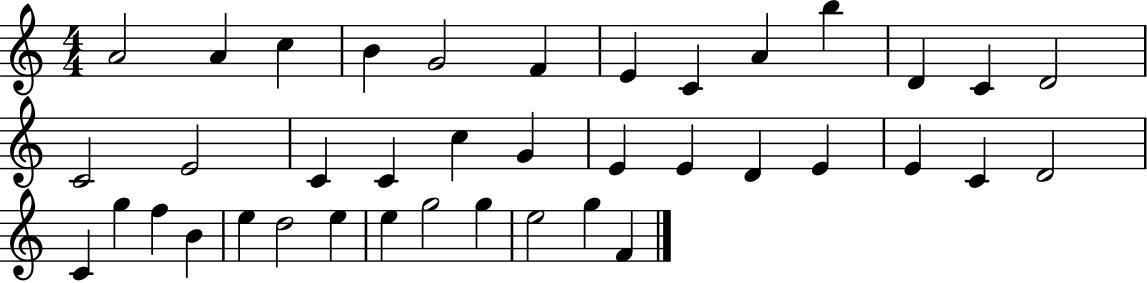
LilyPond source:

{
  \clef treble
  \numericTimeSignature
  \time 4/4
  \key c \major
  a'2 a'4 c''4 | b'4 g'2 f'4 | e'4 c'4 a'4 b''4 | d'4 c'4 d'2 | \break c'2 e'2 | c'4 c'4 c''4 g'4 | e'4 e'4 d'4 e'4 | e'4 c'4 d'2 | \break c'4 g''4 f''4 b'4 | e''4 d''2 e''4 | e''4 g''2 g''4 | e''2 g''4 f'4 | \break \bar "|."
}